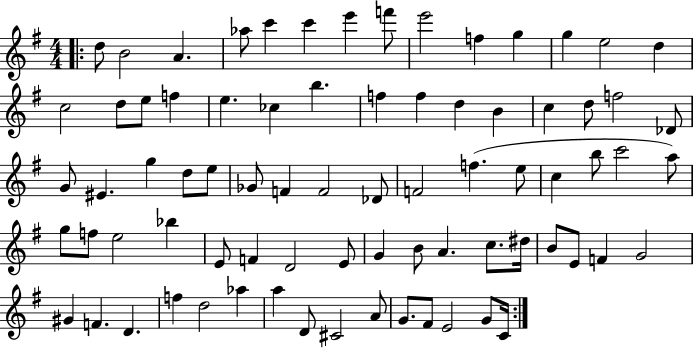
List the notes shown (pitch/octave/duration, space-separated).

D5/e B4/h A4/q. Ab5/e C6/q C6/q E6/q F6/e E6/h F5/q G5/q G5/q E5/h D5/q C5/h D5/e E5/e F5/q E5/q. Cb5/q B5/q. F5/q F5/q D5/q B4/q C5/q D5/e F5/h Db4/e G4/e E#4/q. G5/q D5/e E5/e Gb4/e F4/q F4/h Db4/e F4/h F5/q. E5/e C5/q B5/e C6/h A5/e G5/e F5/e E5/h Bb5/q E4/e F4/q D4/h E4/e G4/q B4/e A4/q. C5/e. D#5/s B4/e E4/e F4/q G4/h G#4/q F4/q. D4/q. F5/q D5/h Ab5/q A5/q D4/e C#4/h A4/e G4/e. F#4/e E4/h G4/e C4/s